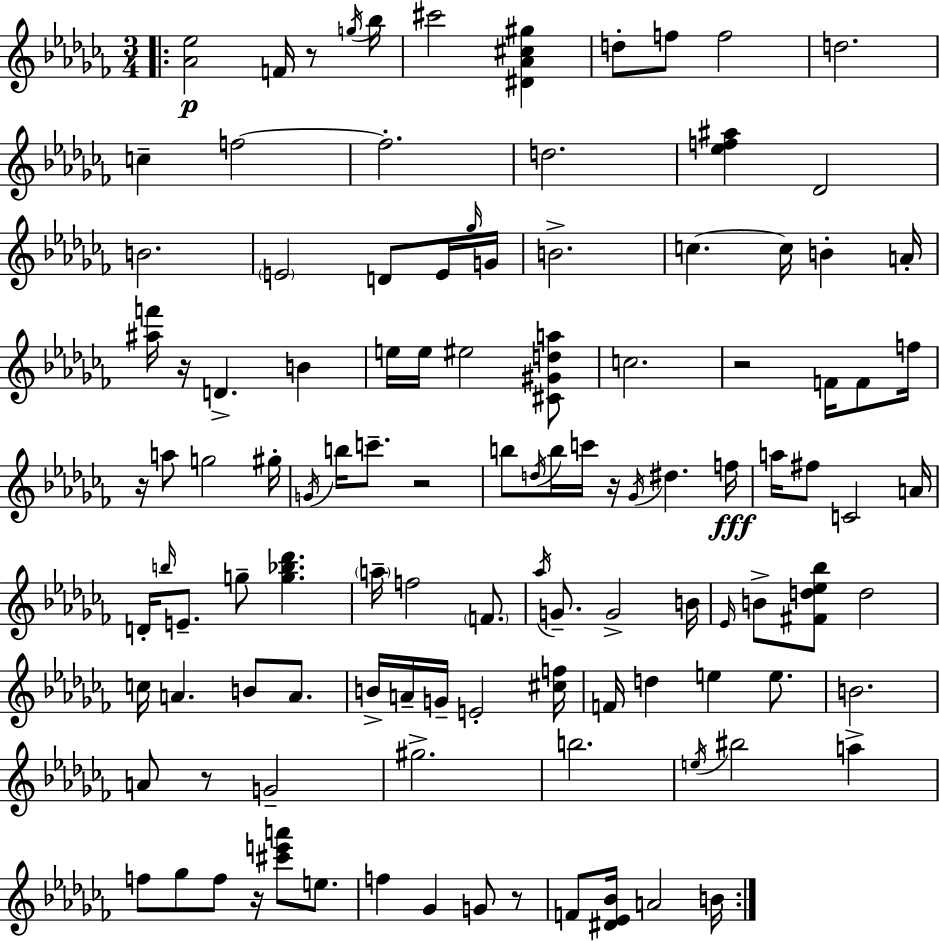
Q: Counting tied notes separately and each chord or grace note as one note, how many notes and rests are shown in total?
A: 113